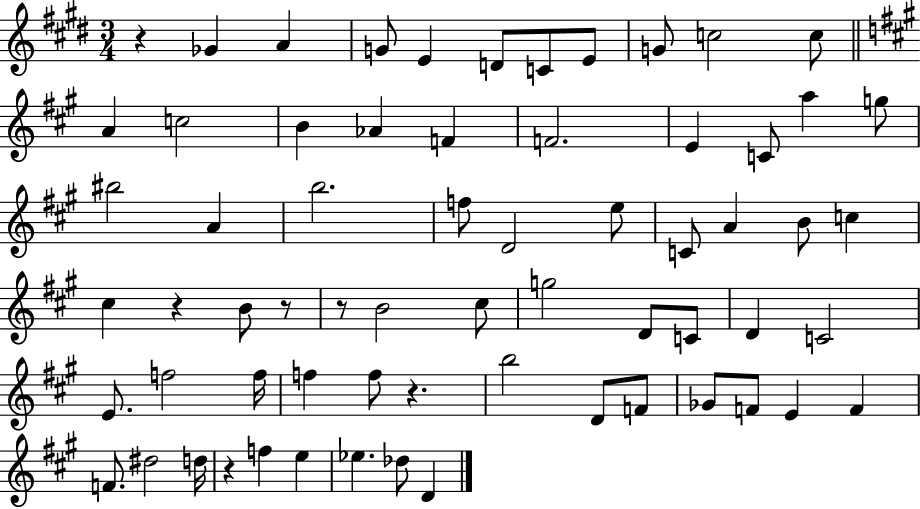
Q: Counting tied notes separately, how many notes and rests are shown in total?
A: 65